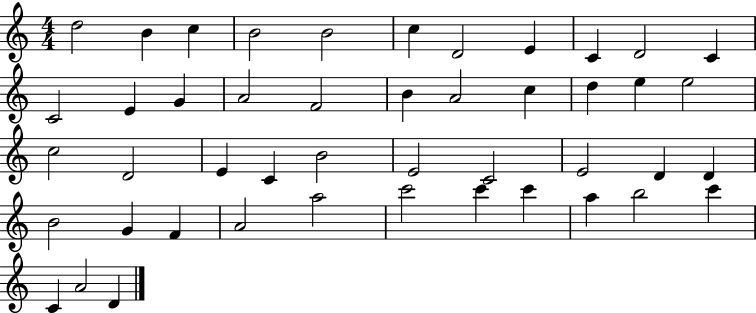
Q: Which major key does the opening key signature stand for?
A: C major